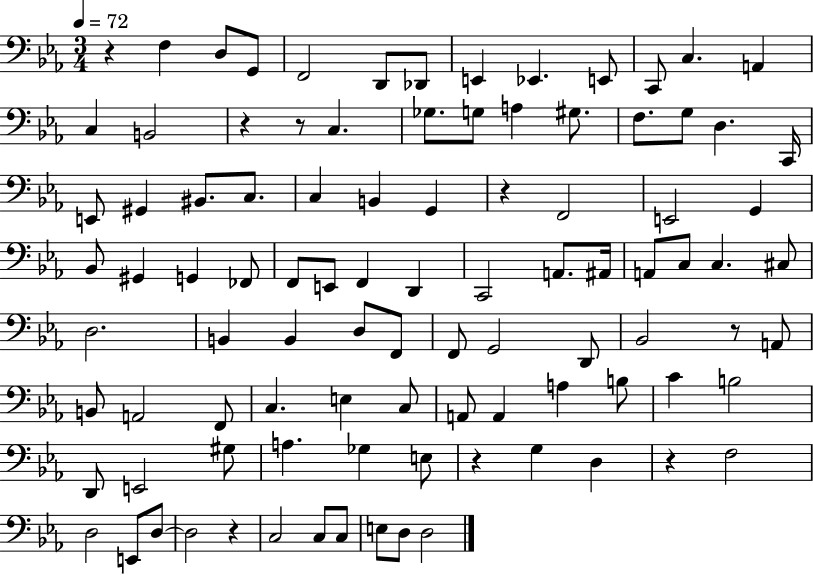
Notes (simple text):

R/q F3/q D3/e G2/e F2/h D2/e Db2/e E2/q Eb2/q. E2/e C2/e C3/q. A2/q C3/q B2/h R/q R/e C3/q. Gb3/e. G3/e A3/q G#3/e. F3/e. G3/e D3/q. C2/s E2/e G#2/q B#2/e. C3/e. C3/q B2/q G2/q R/q F2/h E2/h G2/q Bb2/e G#2/q G2/q Fb2/e F2/e E2/e F2/q D2/q C2/h A2/e. A#2/s A2/e C3/e C3/q. C#3/e D3/h. B2/q B2/q D3/e F2/e F2/e G2/h D2/e Bb2/h R/e A2/e B2/e A2/h F2/e C3/q. E3/q C3/e A2/e A2/q A3/q B3/e C4/q B3/h D2/e E2/h G#3/e A3/q. Gb3/q E3/e R/q G3/q D3/q R/q F3/h D3/h E2/e D3/e D3/h R/q C3/h C3/e C3/e E3/e D3/e D3/h